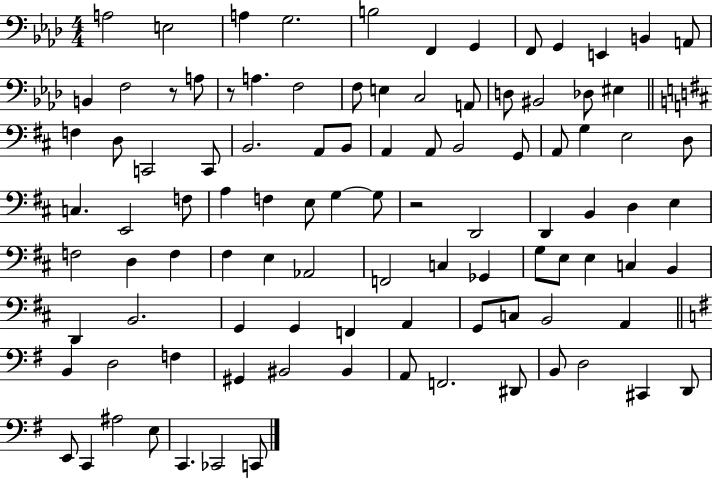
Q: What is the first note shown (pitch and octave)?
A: A3